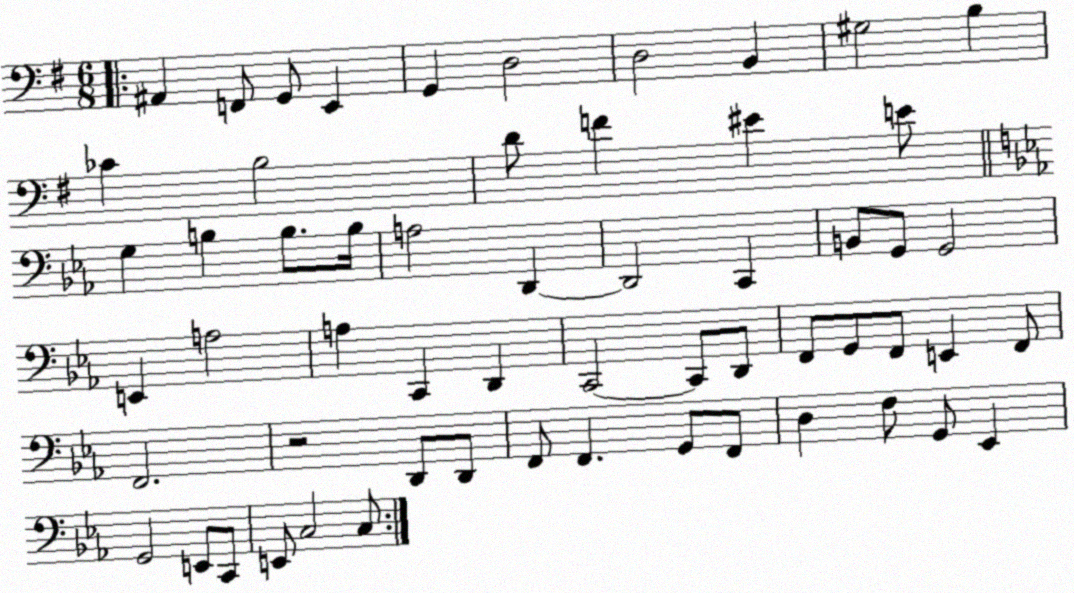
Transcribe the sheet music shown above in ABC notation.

X:1
T:
M:6/8
L:1/8
K:G clef=bass
|: ^A,,2 =F,, G,, E,,2 | G,,2 D,4 | D,4 B,,2 | ^G,4 B,2 |
_C2 B,4 | D =F2 ^E2 =E ||
K:Cm clef=bass
G,2 =B,2 =B,3/2 =B,/2 | =A,4 D,,2- | D,,4 C,,2 | =B,, G,, G,,4 |
=E,,2 =A,4 | =A,2 C,,2 D,,2 | C,,4- C,, D,, | F,, G,, F,, =E,,2 F,, |
F,,6 | z4 D,, D,, | F,, F,,3 G,, F,, | D,2 F, G,, E,,2 |
G,,4 =E,, C,, | =E,, C,4 C, :|